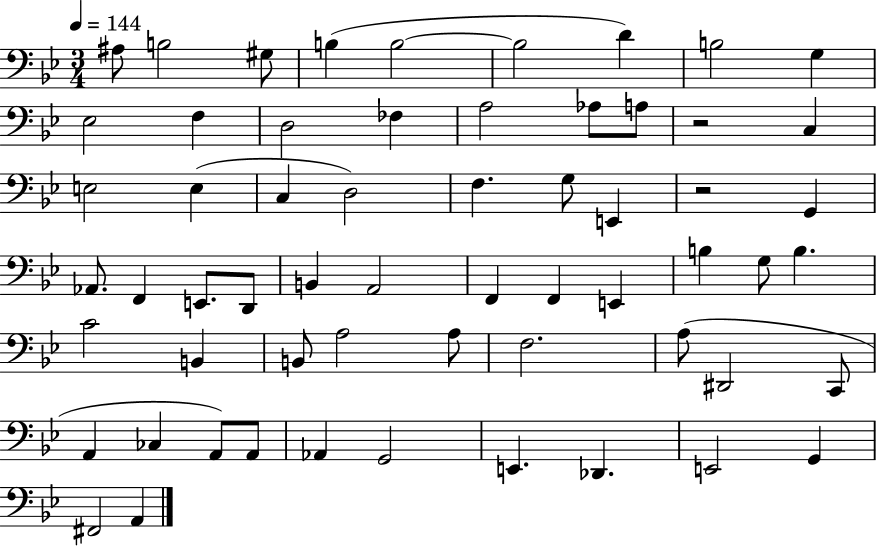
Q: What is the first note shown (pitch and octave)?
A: A#3